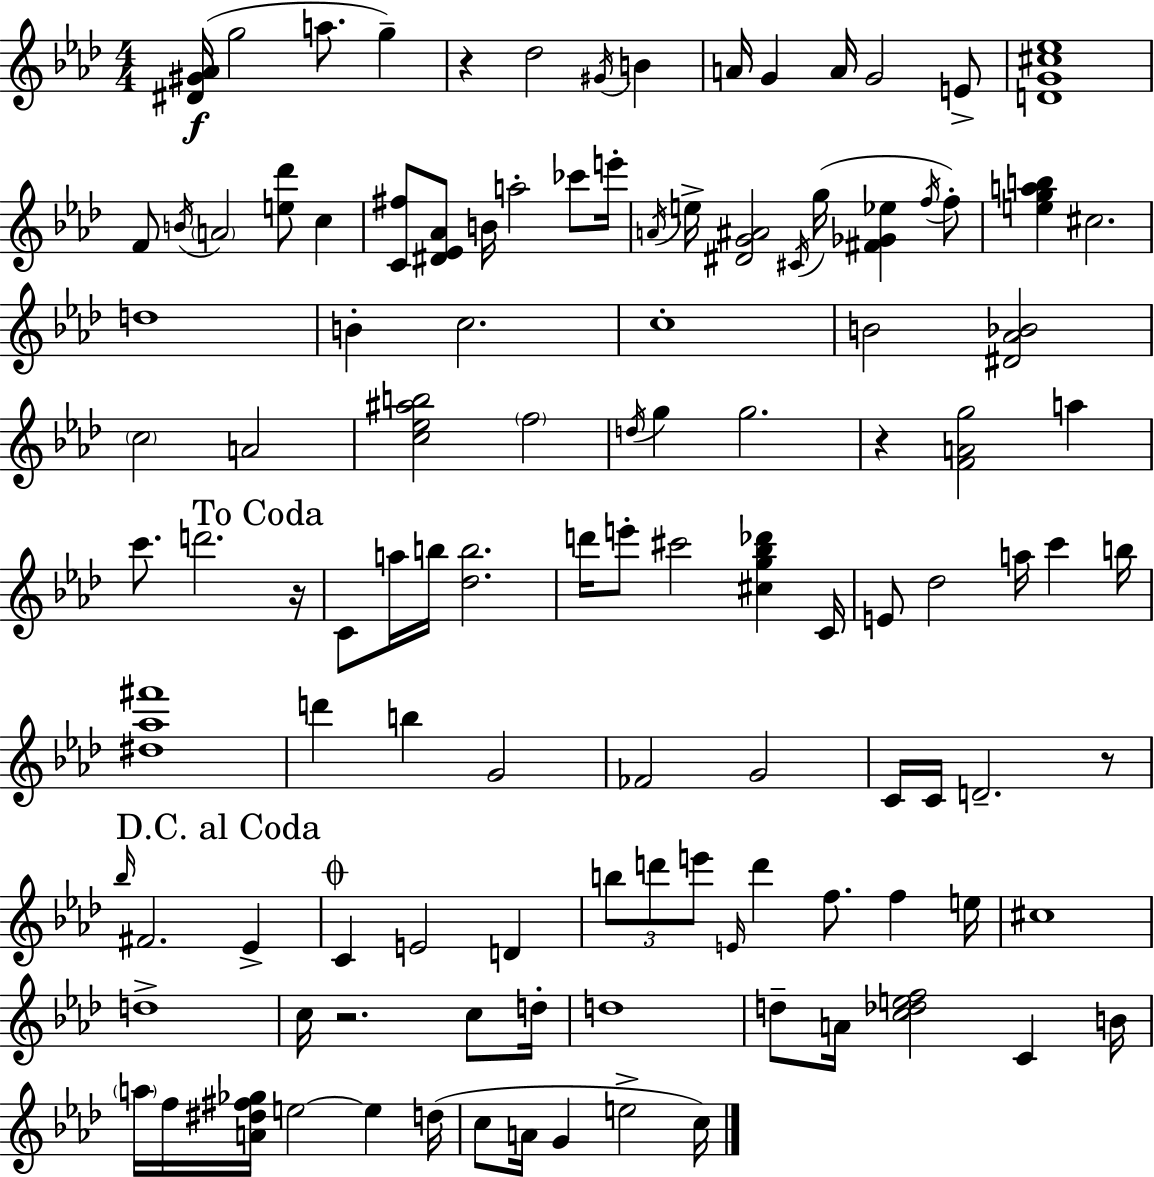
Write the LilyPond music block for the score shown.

{
  \clef treble
  \numericTimeSignature
  \time 4/4
  \key f \minor
  <dis' gis' aes'>16(\f g''2 a''8. g''4--) | r4 des''2 \acciaccatura { gis'16 } b'4 | a'16 g'4 a'16 g'2 e'8-> | <d' g' cis'' ees''>1 | \break f'8 \acciaccatura { b'16 } \parenthesize a'2 <e'' des'''>8 c''4 | <c' fis''>8 <dis' ees' aes'>8 b'16 a''2-. ces'''8 e'''16-. | \acciaccatura { a'16 } e''16-> <dis' g' ais'>2 \acciaccatura { cis'16 }( g''16 <fis' ges' ees''>4 \acciaccatura { f''16 } f''8-.) | <e'' g'' a'' b''>4 cis''2. | \break d''1 | b'4-. c''2. | c''1-. | b'2 <dis' aes' bes'>2 | \break \parenthesize c''2 a'2 | <c'' ees'' ais'' b''>2 \parenthesize f''2 | \acciaccatura { d''16 } g''4 g''2. | r4 <f' a' g''>2 a''4 | \break c'''8. d'''2. r16 | \once \override Score.RehearsalMark.break-visibility = #begin-of-line-invisible \once \override Score.RehearsalMark.self-alignment-X = #RIGHT \mark "To Coda" c'8 a''16 b''16 <des'' b''>2. | d'''16 e'''8-. cis'''2 <cis'' g'' bes'' des'''>4 c'16 | e'8 des''2 a''16 c'''4 b''16 | \break <dis'' aes'' fis'''>1 | d'''4 b''4 g'2 | fes'2 g'2 | c'16 c'16 d'2.-- r8 | \break \grace { bes''16 } fis'2. ees'4-> | \once \override Score.RehearsalMark.break-visibility = #begin-of-line-invisible \once \override Score.RehearsalMark.self-alignment-X = #RIGHT \mark "D.C. al Coda" <>^\markup { \musicglyph "scripts.coda" } c'4 e'2 d'4 | \tuplet 3/2 { b''8 d'''8 e'''8 } \grace { e'16 } d'''4 f''8. f''4 e''16 | cis''1 | \break d''1-> | c''16 r2. c''8 d''16-. | d''1 | d''8-- a'16 <c'' des'' e'' f''>2 c'4 b'16 | \break \parenthesize a''16 f''16 <a' dis'' fis'' ges''>16 e''2~ e''4 d''16( | c''8 a'16 g'4 e''2-> c''16) | \bar "|."
}